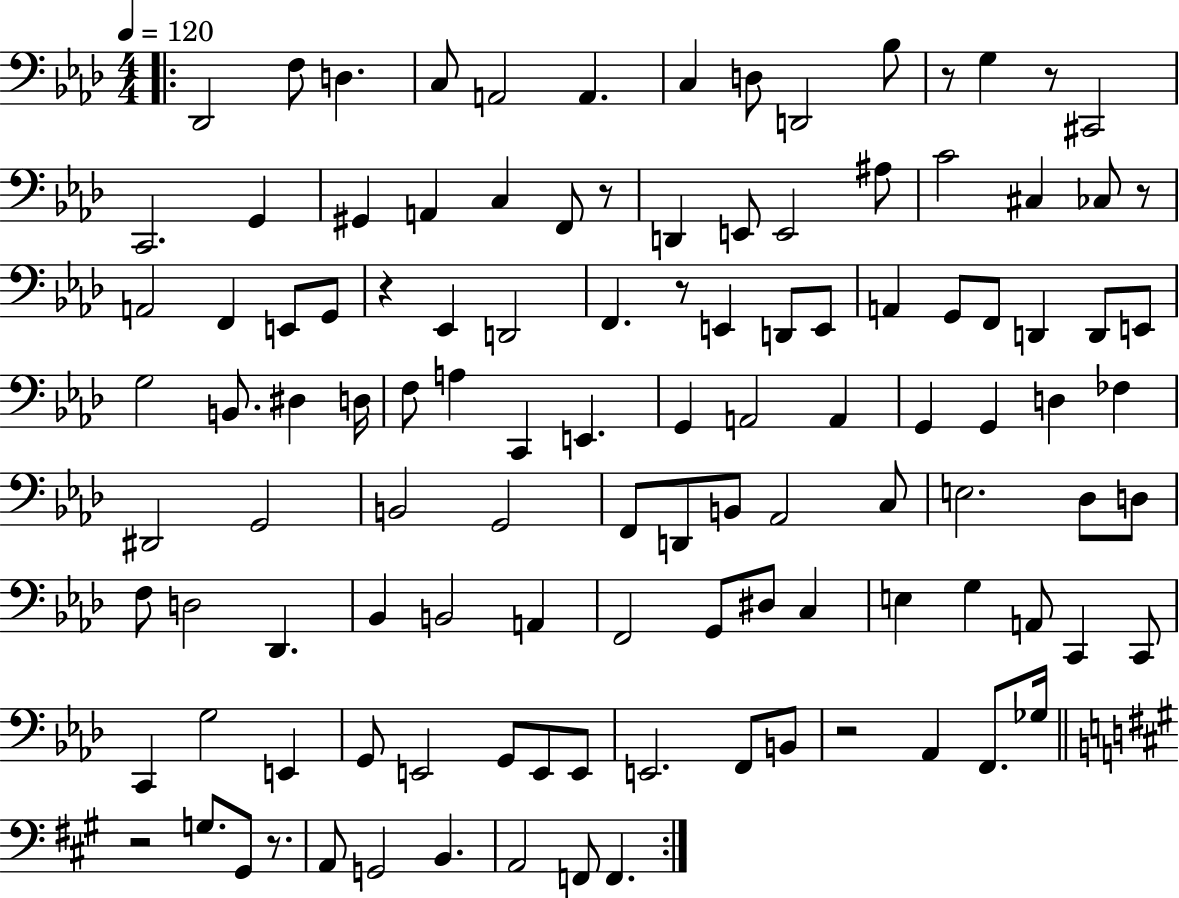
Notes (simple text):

Db2/h F3/e D3/q. C3/e A2/h A2/q. C3/q D3/e D2/h Bb3/e R/e G3/q R/e C#2/h C2/h. G2/q G#2/q A2/q C3/q F2/e R/e D2/q E2/e E2/h A#3/e C4/h C#3/q Cb3/e R/e A2/h F2/q E2/e G2/e R/q Eb2/q D2/h F2/q. R/e E2/q D2/e E2/e A2/q G2/e F2/e D2/q D2/e E2/e G3/h B2/e. D#3/q D3/s F3/e A3/q C2/q E2/q. G2/q A2/h A2/q G2/q G2/q D3/q Fb3/q D#2/h G2/h B2/h G2/h F2/e D2/e B2/e Ab2/h C3/e E3/h. Db3/e D3/e F3/e D3/h Db2/q. Bb2/q B2/h A2/q F2/h G2/e D#3/e C3/q E3/q G3/q A2/e C2/q C2/e C2/q G3/h E2/q G2/e E2/h G2/e E2/e E2/e E2/h. F2/e B2/e R/h Ab2/q F2/e. Gb3/s R/h G3/e. G#2/e R/e. A2/e G2/h B2/q. A2/h F2/e F2/q.